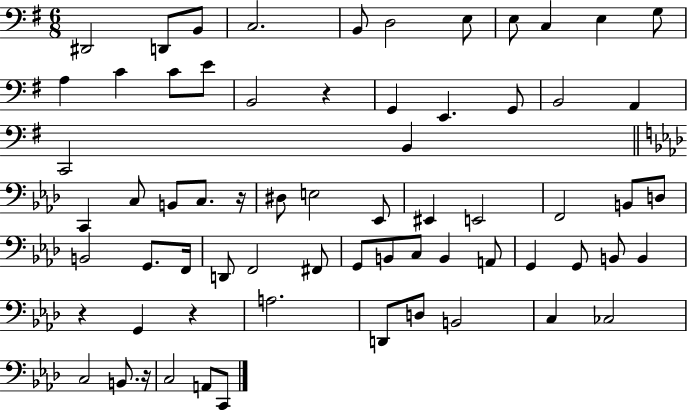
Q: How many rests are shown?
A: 5